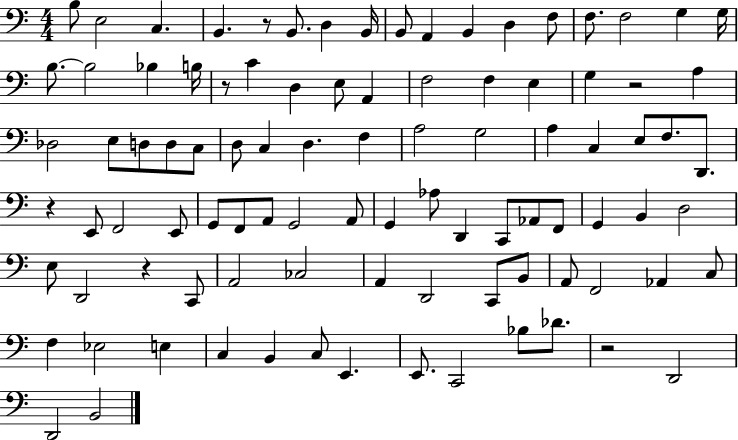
B3/e E3/h C3/q. B2/q. R/e B2/e. D3/q B2/s B2/e A2/q B2/q D3/q F3/e F3/e. F3/h G3/q G3/s B3/e. B3/h Bb3/q B3/s R/e C4/q D3/q E3/e A2/q F3/h F3/q E3/q G3/q R/h A3/q Db3/h E3/e D3/e D3/e C3/e D3/e C3/q D3/q. F3/q A3/h G3/h A3/q C3/q E3/e F3/e. D2/e. R/q E2/e F2/h E2/e G2/e F2/e A2/e G2/h A2/e G2/q Ab3/e D2/q C2/e Ab2/e F2/e G2/q B2/q D3/h E3/e D2/h R/q C2/e A2/h Cb3/h A2/q D2/h C2/e B2/e A2/e F2/h Ab2/q C3/e F3/q Eb3/h E3/q C3/q B2/q C3/e E2/q. E2/e. C2/h Bb3/e Db4/e. R/h D2/h D2/h B2/h